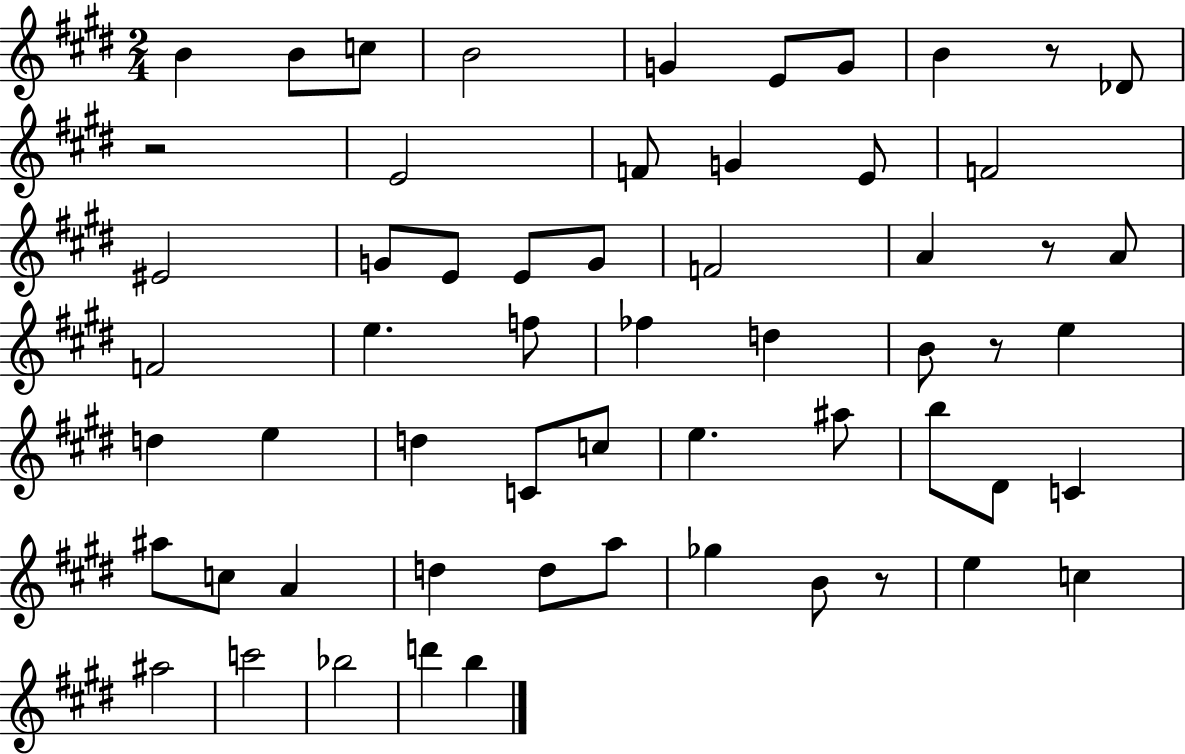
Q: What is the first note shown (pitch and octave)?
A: B4